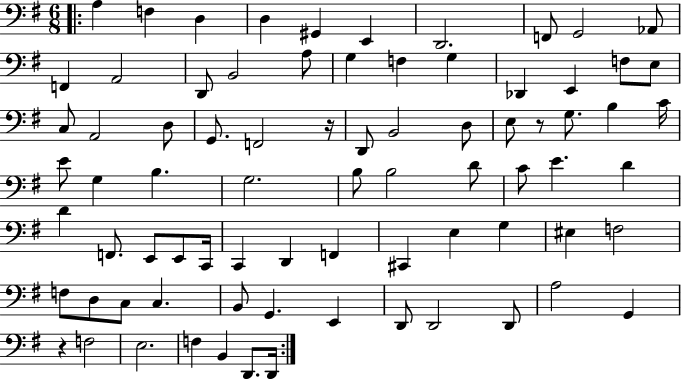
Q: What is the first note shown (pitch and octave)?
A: A3